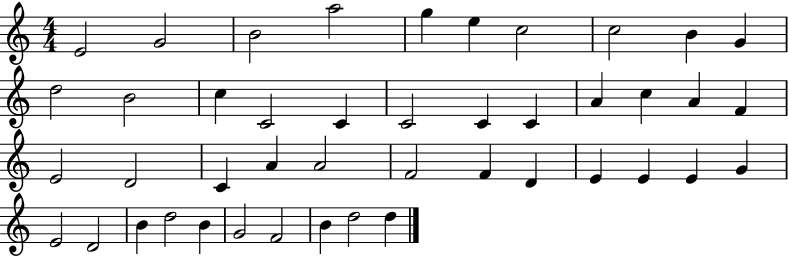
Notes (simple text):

E4/h G4/h B4/h A5/h G5/q E5/q C5/h C5/h B4/q G4/q D5/h B4/h C5/q C4/h C4/q C4/h C4/q C4/q A4/q C5/q A4/q F4/q E4/h D4/h C4/q A4/q A4/h F4/h F4/q D4/q E4/q E4/q E4/q G4/q E4/h D4/h B4/q D5/h B4/q G4/h F4/h B4/q D5/h D5/q